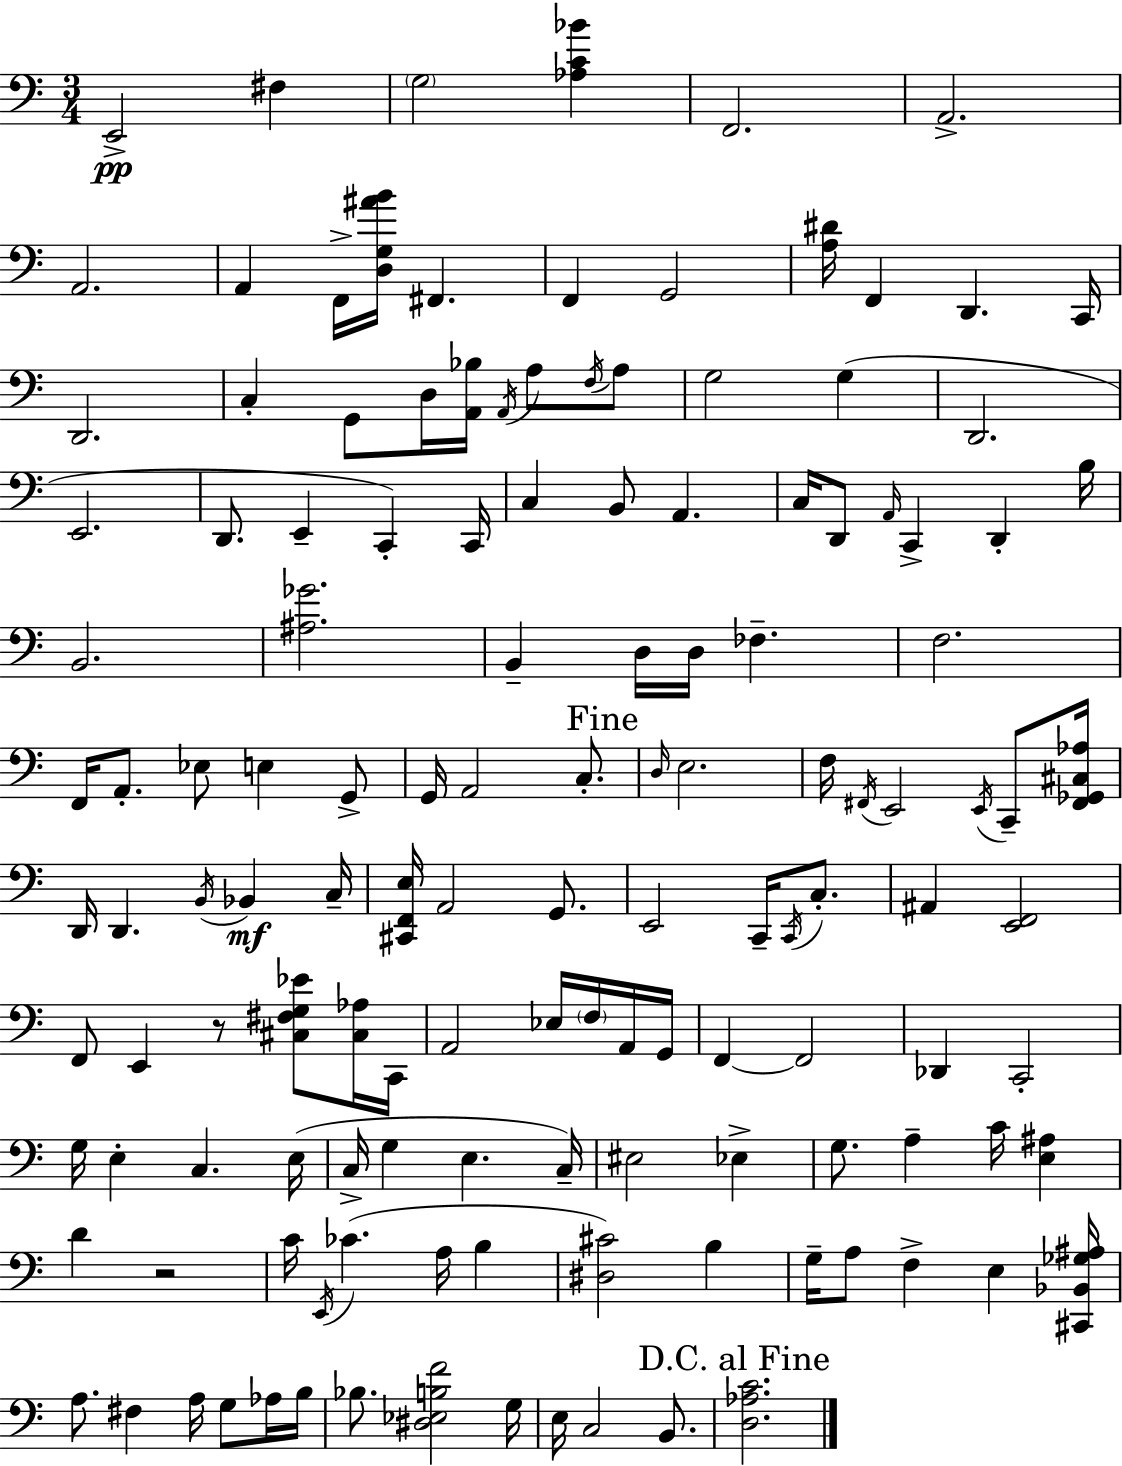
E2/h F#3/q G3/h [Ab3,C4,Bb4]/q F2/h. A2/h. A2/h. A2/q F2/s [D3,G3,A#4,B4]/s F#2/q. F2/q G2/h [A3,D#4]/s F2/q D2/q. C2/s D2/h. C3/q G2/e D3/s [A2,Bb3]/s {A2/s} A3/e {F3/s} A3/e G3/h G3/q D2/h. E2/h. D2/e. E2/q C2/q C2/s C3/q B2/e A2/q. C3/s D2/e {A2/s} C2/q D2/q B3/s B2/h. [A#3,Gb4]/h. B2/q D3/s D3/s Fb3/q. F3/h. F2/s A2/e. Eb3/e E3/q G2/e G2/s A2/h C3/e. {D3/s} E3/h. F3/s {F#2/s} E2/h {E2/s} C2/e [F#2,Gb2,C#3,Ab3]/s D2/s D2/q. {B2/s} Bb2/q C3/s [C#2,F2,E3]/s A2/h G2/e. E2/h C2/s {C2/s} C3/e. A#2/q [E2,F2]/h F2/e E2/q R/e [C#3,F#3,G3,Eb4]/e [C#3,Ab3]/s C2/s A2/h Eb3/s F3/s A2/s G2/s F2/q F2/h Db2/q C2/h G3/s E3/q C3/q. E3/s C3/s G3/q E3/q. C3/s E#3/h Eb3/q G3/e. A3/q C4/s [E3,A#3]/q D4/q R/h C4/s {E2/s} Cb4/q. A3/s B3/q [D#3,C#4]/h B3/q G3/s A3/e F3/q E3/q [C#2,Bb2,Gb3,A#3]/s A3/e. F#3/q A3/s G3/e Ab3/s B3/s Bb3/e. [D#3,Eb3,B3,F4]/h G3/s E3/s C3/h B2/e. [D3,Ab3,C4]/h.